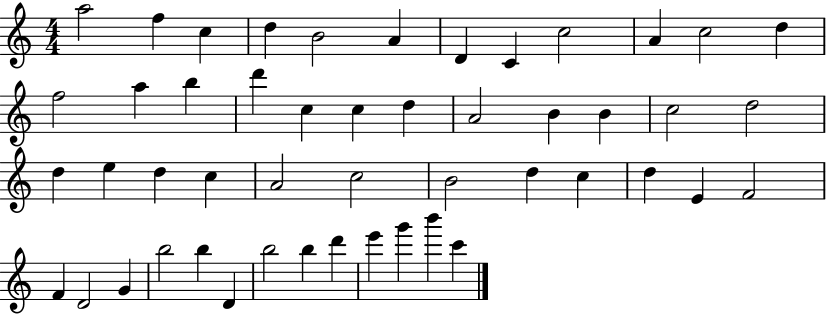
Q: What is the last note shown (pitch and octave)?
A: C6